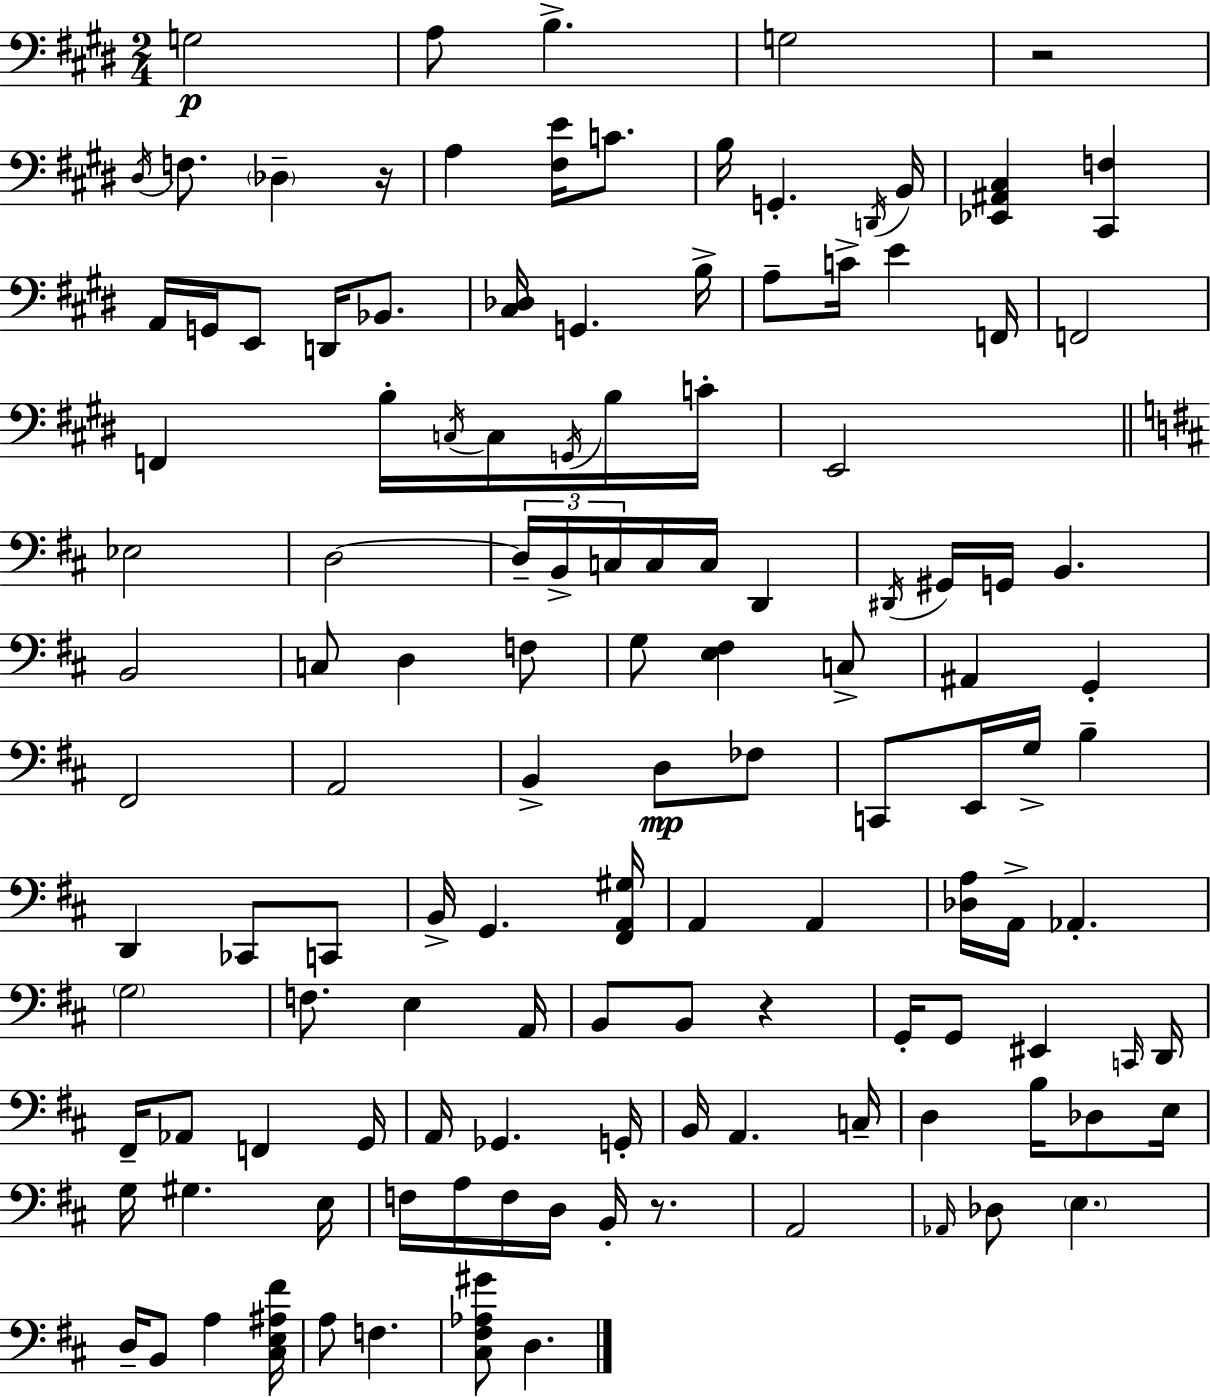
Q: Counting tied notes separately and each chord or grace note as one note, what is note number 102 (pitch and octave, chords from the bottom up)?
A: Db3